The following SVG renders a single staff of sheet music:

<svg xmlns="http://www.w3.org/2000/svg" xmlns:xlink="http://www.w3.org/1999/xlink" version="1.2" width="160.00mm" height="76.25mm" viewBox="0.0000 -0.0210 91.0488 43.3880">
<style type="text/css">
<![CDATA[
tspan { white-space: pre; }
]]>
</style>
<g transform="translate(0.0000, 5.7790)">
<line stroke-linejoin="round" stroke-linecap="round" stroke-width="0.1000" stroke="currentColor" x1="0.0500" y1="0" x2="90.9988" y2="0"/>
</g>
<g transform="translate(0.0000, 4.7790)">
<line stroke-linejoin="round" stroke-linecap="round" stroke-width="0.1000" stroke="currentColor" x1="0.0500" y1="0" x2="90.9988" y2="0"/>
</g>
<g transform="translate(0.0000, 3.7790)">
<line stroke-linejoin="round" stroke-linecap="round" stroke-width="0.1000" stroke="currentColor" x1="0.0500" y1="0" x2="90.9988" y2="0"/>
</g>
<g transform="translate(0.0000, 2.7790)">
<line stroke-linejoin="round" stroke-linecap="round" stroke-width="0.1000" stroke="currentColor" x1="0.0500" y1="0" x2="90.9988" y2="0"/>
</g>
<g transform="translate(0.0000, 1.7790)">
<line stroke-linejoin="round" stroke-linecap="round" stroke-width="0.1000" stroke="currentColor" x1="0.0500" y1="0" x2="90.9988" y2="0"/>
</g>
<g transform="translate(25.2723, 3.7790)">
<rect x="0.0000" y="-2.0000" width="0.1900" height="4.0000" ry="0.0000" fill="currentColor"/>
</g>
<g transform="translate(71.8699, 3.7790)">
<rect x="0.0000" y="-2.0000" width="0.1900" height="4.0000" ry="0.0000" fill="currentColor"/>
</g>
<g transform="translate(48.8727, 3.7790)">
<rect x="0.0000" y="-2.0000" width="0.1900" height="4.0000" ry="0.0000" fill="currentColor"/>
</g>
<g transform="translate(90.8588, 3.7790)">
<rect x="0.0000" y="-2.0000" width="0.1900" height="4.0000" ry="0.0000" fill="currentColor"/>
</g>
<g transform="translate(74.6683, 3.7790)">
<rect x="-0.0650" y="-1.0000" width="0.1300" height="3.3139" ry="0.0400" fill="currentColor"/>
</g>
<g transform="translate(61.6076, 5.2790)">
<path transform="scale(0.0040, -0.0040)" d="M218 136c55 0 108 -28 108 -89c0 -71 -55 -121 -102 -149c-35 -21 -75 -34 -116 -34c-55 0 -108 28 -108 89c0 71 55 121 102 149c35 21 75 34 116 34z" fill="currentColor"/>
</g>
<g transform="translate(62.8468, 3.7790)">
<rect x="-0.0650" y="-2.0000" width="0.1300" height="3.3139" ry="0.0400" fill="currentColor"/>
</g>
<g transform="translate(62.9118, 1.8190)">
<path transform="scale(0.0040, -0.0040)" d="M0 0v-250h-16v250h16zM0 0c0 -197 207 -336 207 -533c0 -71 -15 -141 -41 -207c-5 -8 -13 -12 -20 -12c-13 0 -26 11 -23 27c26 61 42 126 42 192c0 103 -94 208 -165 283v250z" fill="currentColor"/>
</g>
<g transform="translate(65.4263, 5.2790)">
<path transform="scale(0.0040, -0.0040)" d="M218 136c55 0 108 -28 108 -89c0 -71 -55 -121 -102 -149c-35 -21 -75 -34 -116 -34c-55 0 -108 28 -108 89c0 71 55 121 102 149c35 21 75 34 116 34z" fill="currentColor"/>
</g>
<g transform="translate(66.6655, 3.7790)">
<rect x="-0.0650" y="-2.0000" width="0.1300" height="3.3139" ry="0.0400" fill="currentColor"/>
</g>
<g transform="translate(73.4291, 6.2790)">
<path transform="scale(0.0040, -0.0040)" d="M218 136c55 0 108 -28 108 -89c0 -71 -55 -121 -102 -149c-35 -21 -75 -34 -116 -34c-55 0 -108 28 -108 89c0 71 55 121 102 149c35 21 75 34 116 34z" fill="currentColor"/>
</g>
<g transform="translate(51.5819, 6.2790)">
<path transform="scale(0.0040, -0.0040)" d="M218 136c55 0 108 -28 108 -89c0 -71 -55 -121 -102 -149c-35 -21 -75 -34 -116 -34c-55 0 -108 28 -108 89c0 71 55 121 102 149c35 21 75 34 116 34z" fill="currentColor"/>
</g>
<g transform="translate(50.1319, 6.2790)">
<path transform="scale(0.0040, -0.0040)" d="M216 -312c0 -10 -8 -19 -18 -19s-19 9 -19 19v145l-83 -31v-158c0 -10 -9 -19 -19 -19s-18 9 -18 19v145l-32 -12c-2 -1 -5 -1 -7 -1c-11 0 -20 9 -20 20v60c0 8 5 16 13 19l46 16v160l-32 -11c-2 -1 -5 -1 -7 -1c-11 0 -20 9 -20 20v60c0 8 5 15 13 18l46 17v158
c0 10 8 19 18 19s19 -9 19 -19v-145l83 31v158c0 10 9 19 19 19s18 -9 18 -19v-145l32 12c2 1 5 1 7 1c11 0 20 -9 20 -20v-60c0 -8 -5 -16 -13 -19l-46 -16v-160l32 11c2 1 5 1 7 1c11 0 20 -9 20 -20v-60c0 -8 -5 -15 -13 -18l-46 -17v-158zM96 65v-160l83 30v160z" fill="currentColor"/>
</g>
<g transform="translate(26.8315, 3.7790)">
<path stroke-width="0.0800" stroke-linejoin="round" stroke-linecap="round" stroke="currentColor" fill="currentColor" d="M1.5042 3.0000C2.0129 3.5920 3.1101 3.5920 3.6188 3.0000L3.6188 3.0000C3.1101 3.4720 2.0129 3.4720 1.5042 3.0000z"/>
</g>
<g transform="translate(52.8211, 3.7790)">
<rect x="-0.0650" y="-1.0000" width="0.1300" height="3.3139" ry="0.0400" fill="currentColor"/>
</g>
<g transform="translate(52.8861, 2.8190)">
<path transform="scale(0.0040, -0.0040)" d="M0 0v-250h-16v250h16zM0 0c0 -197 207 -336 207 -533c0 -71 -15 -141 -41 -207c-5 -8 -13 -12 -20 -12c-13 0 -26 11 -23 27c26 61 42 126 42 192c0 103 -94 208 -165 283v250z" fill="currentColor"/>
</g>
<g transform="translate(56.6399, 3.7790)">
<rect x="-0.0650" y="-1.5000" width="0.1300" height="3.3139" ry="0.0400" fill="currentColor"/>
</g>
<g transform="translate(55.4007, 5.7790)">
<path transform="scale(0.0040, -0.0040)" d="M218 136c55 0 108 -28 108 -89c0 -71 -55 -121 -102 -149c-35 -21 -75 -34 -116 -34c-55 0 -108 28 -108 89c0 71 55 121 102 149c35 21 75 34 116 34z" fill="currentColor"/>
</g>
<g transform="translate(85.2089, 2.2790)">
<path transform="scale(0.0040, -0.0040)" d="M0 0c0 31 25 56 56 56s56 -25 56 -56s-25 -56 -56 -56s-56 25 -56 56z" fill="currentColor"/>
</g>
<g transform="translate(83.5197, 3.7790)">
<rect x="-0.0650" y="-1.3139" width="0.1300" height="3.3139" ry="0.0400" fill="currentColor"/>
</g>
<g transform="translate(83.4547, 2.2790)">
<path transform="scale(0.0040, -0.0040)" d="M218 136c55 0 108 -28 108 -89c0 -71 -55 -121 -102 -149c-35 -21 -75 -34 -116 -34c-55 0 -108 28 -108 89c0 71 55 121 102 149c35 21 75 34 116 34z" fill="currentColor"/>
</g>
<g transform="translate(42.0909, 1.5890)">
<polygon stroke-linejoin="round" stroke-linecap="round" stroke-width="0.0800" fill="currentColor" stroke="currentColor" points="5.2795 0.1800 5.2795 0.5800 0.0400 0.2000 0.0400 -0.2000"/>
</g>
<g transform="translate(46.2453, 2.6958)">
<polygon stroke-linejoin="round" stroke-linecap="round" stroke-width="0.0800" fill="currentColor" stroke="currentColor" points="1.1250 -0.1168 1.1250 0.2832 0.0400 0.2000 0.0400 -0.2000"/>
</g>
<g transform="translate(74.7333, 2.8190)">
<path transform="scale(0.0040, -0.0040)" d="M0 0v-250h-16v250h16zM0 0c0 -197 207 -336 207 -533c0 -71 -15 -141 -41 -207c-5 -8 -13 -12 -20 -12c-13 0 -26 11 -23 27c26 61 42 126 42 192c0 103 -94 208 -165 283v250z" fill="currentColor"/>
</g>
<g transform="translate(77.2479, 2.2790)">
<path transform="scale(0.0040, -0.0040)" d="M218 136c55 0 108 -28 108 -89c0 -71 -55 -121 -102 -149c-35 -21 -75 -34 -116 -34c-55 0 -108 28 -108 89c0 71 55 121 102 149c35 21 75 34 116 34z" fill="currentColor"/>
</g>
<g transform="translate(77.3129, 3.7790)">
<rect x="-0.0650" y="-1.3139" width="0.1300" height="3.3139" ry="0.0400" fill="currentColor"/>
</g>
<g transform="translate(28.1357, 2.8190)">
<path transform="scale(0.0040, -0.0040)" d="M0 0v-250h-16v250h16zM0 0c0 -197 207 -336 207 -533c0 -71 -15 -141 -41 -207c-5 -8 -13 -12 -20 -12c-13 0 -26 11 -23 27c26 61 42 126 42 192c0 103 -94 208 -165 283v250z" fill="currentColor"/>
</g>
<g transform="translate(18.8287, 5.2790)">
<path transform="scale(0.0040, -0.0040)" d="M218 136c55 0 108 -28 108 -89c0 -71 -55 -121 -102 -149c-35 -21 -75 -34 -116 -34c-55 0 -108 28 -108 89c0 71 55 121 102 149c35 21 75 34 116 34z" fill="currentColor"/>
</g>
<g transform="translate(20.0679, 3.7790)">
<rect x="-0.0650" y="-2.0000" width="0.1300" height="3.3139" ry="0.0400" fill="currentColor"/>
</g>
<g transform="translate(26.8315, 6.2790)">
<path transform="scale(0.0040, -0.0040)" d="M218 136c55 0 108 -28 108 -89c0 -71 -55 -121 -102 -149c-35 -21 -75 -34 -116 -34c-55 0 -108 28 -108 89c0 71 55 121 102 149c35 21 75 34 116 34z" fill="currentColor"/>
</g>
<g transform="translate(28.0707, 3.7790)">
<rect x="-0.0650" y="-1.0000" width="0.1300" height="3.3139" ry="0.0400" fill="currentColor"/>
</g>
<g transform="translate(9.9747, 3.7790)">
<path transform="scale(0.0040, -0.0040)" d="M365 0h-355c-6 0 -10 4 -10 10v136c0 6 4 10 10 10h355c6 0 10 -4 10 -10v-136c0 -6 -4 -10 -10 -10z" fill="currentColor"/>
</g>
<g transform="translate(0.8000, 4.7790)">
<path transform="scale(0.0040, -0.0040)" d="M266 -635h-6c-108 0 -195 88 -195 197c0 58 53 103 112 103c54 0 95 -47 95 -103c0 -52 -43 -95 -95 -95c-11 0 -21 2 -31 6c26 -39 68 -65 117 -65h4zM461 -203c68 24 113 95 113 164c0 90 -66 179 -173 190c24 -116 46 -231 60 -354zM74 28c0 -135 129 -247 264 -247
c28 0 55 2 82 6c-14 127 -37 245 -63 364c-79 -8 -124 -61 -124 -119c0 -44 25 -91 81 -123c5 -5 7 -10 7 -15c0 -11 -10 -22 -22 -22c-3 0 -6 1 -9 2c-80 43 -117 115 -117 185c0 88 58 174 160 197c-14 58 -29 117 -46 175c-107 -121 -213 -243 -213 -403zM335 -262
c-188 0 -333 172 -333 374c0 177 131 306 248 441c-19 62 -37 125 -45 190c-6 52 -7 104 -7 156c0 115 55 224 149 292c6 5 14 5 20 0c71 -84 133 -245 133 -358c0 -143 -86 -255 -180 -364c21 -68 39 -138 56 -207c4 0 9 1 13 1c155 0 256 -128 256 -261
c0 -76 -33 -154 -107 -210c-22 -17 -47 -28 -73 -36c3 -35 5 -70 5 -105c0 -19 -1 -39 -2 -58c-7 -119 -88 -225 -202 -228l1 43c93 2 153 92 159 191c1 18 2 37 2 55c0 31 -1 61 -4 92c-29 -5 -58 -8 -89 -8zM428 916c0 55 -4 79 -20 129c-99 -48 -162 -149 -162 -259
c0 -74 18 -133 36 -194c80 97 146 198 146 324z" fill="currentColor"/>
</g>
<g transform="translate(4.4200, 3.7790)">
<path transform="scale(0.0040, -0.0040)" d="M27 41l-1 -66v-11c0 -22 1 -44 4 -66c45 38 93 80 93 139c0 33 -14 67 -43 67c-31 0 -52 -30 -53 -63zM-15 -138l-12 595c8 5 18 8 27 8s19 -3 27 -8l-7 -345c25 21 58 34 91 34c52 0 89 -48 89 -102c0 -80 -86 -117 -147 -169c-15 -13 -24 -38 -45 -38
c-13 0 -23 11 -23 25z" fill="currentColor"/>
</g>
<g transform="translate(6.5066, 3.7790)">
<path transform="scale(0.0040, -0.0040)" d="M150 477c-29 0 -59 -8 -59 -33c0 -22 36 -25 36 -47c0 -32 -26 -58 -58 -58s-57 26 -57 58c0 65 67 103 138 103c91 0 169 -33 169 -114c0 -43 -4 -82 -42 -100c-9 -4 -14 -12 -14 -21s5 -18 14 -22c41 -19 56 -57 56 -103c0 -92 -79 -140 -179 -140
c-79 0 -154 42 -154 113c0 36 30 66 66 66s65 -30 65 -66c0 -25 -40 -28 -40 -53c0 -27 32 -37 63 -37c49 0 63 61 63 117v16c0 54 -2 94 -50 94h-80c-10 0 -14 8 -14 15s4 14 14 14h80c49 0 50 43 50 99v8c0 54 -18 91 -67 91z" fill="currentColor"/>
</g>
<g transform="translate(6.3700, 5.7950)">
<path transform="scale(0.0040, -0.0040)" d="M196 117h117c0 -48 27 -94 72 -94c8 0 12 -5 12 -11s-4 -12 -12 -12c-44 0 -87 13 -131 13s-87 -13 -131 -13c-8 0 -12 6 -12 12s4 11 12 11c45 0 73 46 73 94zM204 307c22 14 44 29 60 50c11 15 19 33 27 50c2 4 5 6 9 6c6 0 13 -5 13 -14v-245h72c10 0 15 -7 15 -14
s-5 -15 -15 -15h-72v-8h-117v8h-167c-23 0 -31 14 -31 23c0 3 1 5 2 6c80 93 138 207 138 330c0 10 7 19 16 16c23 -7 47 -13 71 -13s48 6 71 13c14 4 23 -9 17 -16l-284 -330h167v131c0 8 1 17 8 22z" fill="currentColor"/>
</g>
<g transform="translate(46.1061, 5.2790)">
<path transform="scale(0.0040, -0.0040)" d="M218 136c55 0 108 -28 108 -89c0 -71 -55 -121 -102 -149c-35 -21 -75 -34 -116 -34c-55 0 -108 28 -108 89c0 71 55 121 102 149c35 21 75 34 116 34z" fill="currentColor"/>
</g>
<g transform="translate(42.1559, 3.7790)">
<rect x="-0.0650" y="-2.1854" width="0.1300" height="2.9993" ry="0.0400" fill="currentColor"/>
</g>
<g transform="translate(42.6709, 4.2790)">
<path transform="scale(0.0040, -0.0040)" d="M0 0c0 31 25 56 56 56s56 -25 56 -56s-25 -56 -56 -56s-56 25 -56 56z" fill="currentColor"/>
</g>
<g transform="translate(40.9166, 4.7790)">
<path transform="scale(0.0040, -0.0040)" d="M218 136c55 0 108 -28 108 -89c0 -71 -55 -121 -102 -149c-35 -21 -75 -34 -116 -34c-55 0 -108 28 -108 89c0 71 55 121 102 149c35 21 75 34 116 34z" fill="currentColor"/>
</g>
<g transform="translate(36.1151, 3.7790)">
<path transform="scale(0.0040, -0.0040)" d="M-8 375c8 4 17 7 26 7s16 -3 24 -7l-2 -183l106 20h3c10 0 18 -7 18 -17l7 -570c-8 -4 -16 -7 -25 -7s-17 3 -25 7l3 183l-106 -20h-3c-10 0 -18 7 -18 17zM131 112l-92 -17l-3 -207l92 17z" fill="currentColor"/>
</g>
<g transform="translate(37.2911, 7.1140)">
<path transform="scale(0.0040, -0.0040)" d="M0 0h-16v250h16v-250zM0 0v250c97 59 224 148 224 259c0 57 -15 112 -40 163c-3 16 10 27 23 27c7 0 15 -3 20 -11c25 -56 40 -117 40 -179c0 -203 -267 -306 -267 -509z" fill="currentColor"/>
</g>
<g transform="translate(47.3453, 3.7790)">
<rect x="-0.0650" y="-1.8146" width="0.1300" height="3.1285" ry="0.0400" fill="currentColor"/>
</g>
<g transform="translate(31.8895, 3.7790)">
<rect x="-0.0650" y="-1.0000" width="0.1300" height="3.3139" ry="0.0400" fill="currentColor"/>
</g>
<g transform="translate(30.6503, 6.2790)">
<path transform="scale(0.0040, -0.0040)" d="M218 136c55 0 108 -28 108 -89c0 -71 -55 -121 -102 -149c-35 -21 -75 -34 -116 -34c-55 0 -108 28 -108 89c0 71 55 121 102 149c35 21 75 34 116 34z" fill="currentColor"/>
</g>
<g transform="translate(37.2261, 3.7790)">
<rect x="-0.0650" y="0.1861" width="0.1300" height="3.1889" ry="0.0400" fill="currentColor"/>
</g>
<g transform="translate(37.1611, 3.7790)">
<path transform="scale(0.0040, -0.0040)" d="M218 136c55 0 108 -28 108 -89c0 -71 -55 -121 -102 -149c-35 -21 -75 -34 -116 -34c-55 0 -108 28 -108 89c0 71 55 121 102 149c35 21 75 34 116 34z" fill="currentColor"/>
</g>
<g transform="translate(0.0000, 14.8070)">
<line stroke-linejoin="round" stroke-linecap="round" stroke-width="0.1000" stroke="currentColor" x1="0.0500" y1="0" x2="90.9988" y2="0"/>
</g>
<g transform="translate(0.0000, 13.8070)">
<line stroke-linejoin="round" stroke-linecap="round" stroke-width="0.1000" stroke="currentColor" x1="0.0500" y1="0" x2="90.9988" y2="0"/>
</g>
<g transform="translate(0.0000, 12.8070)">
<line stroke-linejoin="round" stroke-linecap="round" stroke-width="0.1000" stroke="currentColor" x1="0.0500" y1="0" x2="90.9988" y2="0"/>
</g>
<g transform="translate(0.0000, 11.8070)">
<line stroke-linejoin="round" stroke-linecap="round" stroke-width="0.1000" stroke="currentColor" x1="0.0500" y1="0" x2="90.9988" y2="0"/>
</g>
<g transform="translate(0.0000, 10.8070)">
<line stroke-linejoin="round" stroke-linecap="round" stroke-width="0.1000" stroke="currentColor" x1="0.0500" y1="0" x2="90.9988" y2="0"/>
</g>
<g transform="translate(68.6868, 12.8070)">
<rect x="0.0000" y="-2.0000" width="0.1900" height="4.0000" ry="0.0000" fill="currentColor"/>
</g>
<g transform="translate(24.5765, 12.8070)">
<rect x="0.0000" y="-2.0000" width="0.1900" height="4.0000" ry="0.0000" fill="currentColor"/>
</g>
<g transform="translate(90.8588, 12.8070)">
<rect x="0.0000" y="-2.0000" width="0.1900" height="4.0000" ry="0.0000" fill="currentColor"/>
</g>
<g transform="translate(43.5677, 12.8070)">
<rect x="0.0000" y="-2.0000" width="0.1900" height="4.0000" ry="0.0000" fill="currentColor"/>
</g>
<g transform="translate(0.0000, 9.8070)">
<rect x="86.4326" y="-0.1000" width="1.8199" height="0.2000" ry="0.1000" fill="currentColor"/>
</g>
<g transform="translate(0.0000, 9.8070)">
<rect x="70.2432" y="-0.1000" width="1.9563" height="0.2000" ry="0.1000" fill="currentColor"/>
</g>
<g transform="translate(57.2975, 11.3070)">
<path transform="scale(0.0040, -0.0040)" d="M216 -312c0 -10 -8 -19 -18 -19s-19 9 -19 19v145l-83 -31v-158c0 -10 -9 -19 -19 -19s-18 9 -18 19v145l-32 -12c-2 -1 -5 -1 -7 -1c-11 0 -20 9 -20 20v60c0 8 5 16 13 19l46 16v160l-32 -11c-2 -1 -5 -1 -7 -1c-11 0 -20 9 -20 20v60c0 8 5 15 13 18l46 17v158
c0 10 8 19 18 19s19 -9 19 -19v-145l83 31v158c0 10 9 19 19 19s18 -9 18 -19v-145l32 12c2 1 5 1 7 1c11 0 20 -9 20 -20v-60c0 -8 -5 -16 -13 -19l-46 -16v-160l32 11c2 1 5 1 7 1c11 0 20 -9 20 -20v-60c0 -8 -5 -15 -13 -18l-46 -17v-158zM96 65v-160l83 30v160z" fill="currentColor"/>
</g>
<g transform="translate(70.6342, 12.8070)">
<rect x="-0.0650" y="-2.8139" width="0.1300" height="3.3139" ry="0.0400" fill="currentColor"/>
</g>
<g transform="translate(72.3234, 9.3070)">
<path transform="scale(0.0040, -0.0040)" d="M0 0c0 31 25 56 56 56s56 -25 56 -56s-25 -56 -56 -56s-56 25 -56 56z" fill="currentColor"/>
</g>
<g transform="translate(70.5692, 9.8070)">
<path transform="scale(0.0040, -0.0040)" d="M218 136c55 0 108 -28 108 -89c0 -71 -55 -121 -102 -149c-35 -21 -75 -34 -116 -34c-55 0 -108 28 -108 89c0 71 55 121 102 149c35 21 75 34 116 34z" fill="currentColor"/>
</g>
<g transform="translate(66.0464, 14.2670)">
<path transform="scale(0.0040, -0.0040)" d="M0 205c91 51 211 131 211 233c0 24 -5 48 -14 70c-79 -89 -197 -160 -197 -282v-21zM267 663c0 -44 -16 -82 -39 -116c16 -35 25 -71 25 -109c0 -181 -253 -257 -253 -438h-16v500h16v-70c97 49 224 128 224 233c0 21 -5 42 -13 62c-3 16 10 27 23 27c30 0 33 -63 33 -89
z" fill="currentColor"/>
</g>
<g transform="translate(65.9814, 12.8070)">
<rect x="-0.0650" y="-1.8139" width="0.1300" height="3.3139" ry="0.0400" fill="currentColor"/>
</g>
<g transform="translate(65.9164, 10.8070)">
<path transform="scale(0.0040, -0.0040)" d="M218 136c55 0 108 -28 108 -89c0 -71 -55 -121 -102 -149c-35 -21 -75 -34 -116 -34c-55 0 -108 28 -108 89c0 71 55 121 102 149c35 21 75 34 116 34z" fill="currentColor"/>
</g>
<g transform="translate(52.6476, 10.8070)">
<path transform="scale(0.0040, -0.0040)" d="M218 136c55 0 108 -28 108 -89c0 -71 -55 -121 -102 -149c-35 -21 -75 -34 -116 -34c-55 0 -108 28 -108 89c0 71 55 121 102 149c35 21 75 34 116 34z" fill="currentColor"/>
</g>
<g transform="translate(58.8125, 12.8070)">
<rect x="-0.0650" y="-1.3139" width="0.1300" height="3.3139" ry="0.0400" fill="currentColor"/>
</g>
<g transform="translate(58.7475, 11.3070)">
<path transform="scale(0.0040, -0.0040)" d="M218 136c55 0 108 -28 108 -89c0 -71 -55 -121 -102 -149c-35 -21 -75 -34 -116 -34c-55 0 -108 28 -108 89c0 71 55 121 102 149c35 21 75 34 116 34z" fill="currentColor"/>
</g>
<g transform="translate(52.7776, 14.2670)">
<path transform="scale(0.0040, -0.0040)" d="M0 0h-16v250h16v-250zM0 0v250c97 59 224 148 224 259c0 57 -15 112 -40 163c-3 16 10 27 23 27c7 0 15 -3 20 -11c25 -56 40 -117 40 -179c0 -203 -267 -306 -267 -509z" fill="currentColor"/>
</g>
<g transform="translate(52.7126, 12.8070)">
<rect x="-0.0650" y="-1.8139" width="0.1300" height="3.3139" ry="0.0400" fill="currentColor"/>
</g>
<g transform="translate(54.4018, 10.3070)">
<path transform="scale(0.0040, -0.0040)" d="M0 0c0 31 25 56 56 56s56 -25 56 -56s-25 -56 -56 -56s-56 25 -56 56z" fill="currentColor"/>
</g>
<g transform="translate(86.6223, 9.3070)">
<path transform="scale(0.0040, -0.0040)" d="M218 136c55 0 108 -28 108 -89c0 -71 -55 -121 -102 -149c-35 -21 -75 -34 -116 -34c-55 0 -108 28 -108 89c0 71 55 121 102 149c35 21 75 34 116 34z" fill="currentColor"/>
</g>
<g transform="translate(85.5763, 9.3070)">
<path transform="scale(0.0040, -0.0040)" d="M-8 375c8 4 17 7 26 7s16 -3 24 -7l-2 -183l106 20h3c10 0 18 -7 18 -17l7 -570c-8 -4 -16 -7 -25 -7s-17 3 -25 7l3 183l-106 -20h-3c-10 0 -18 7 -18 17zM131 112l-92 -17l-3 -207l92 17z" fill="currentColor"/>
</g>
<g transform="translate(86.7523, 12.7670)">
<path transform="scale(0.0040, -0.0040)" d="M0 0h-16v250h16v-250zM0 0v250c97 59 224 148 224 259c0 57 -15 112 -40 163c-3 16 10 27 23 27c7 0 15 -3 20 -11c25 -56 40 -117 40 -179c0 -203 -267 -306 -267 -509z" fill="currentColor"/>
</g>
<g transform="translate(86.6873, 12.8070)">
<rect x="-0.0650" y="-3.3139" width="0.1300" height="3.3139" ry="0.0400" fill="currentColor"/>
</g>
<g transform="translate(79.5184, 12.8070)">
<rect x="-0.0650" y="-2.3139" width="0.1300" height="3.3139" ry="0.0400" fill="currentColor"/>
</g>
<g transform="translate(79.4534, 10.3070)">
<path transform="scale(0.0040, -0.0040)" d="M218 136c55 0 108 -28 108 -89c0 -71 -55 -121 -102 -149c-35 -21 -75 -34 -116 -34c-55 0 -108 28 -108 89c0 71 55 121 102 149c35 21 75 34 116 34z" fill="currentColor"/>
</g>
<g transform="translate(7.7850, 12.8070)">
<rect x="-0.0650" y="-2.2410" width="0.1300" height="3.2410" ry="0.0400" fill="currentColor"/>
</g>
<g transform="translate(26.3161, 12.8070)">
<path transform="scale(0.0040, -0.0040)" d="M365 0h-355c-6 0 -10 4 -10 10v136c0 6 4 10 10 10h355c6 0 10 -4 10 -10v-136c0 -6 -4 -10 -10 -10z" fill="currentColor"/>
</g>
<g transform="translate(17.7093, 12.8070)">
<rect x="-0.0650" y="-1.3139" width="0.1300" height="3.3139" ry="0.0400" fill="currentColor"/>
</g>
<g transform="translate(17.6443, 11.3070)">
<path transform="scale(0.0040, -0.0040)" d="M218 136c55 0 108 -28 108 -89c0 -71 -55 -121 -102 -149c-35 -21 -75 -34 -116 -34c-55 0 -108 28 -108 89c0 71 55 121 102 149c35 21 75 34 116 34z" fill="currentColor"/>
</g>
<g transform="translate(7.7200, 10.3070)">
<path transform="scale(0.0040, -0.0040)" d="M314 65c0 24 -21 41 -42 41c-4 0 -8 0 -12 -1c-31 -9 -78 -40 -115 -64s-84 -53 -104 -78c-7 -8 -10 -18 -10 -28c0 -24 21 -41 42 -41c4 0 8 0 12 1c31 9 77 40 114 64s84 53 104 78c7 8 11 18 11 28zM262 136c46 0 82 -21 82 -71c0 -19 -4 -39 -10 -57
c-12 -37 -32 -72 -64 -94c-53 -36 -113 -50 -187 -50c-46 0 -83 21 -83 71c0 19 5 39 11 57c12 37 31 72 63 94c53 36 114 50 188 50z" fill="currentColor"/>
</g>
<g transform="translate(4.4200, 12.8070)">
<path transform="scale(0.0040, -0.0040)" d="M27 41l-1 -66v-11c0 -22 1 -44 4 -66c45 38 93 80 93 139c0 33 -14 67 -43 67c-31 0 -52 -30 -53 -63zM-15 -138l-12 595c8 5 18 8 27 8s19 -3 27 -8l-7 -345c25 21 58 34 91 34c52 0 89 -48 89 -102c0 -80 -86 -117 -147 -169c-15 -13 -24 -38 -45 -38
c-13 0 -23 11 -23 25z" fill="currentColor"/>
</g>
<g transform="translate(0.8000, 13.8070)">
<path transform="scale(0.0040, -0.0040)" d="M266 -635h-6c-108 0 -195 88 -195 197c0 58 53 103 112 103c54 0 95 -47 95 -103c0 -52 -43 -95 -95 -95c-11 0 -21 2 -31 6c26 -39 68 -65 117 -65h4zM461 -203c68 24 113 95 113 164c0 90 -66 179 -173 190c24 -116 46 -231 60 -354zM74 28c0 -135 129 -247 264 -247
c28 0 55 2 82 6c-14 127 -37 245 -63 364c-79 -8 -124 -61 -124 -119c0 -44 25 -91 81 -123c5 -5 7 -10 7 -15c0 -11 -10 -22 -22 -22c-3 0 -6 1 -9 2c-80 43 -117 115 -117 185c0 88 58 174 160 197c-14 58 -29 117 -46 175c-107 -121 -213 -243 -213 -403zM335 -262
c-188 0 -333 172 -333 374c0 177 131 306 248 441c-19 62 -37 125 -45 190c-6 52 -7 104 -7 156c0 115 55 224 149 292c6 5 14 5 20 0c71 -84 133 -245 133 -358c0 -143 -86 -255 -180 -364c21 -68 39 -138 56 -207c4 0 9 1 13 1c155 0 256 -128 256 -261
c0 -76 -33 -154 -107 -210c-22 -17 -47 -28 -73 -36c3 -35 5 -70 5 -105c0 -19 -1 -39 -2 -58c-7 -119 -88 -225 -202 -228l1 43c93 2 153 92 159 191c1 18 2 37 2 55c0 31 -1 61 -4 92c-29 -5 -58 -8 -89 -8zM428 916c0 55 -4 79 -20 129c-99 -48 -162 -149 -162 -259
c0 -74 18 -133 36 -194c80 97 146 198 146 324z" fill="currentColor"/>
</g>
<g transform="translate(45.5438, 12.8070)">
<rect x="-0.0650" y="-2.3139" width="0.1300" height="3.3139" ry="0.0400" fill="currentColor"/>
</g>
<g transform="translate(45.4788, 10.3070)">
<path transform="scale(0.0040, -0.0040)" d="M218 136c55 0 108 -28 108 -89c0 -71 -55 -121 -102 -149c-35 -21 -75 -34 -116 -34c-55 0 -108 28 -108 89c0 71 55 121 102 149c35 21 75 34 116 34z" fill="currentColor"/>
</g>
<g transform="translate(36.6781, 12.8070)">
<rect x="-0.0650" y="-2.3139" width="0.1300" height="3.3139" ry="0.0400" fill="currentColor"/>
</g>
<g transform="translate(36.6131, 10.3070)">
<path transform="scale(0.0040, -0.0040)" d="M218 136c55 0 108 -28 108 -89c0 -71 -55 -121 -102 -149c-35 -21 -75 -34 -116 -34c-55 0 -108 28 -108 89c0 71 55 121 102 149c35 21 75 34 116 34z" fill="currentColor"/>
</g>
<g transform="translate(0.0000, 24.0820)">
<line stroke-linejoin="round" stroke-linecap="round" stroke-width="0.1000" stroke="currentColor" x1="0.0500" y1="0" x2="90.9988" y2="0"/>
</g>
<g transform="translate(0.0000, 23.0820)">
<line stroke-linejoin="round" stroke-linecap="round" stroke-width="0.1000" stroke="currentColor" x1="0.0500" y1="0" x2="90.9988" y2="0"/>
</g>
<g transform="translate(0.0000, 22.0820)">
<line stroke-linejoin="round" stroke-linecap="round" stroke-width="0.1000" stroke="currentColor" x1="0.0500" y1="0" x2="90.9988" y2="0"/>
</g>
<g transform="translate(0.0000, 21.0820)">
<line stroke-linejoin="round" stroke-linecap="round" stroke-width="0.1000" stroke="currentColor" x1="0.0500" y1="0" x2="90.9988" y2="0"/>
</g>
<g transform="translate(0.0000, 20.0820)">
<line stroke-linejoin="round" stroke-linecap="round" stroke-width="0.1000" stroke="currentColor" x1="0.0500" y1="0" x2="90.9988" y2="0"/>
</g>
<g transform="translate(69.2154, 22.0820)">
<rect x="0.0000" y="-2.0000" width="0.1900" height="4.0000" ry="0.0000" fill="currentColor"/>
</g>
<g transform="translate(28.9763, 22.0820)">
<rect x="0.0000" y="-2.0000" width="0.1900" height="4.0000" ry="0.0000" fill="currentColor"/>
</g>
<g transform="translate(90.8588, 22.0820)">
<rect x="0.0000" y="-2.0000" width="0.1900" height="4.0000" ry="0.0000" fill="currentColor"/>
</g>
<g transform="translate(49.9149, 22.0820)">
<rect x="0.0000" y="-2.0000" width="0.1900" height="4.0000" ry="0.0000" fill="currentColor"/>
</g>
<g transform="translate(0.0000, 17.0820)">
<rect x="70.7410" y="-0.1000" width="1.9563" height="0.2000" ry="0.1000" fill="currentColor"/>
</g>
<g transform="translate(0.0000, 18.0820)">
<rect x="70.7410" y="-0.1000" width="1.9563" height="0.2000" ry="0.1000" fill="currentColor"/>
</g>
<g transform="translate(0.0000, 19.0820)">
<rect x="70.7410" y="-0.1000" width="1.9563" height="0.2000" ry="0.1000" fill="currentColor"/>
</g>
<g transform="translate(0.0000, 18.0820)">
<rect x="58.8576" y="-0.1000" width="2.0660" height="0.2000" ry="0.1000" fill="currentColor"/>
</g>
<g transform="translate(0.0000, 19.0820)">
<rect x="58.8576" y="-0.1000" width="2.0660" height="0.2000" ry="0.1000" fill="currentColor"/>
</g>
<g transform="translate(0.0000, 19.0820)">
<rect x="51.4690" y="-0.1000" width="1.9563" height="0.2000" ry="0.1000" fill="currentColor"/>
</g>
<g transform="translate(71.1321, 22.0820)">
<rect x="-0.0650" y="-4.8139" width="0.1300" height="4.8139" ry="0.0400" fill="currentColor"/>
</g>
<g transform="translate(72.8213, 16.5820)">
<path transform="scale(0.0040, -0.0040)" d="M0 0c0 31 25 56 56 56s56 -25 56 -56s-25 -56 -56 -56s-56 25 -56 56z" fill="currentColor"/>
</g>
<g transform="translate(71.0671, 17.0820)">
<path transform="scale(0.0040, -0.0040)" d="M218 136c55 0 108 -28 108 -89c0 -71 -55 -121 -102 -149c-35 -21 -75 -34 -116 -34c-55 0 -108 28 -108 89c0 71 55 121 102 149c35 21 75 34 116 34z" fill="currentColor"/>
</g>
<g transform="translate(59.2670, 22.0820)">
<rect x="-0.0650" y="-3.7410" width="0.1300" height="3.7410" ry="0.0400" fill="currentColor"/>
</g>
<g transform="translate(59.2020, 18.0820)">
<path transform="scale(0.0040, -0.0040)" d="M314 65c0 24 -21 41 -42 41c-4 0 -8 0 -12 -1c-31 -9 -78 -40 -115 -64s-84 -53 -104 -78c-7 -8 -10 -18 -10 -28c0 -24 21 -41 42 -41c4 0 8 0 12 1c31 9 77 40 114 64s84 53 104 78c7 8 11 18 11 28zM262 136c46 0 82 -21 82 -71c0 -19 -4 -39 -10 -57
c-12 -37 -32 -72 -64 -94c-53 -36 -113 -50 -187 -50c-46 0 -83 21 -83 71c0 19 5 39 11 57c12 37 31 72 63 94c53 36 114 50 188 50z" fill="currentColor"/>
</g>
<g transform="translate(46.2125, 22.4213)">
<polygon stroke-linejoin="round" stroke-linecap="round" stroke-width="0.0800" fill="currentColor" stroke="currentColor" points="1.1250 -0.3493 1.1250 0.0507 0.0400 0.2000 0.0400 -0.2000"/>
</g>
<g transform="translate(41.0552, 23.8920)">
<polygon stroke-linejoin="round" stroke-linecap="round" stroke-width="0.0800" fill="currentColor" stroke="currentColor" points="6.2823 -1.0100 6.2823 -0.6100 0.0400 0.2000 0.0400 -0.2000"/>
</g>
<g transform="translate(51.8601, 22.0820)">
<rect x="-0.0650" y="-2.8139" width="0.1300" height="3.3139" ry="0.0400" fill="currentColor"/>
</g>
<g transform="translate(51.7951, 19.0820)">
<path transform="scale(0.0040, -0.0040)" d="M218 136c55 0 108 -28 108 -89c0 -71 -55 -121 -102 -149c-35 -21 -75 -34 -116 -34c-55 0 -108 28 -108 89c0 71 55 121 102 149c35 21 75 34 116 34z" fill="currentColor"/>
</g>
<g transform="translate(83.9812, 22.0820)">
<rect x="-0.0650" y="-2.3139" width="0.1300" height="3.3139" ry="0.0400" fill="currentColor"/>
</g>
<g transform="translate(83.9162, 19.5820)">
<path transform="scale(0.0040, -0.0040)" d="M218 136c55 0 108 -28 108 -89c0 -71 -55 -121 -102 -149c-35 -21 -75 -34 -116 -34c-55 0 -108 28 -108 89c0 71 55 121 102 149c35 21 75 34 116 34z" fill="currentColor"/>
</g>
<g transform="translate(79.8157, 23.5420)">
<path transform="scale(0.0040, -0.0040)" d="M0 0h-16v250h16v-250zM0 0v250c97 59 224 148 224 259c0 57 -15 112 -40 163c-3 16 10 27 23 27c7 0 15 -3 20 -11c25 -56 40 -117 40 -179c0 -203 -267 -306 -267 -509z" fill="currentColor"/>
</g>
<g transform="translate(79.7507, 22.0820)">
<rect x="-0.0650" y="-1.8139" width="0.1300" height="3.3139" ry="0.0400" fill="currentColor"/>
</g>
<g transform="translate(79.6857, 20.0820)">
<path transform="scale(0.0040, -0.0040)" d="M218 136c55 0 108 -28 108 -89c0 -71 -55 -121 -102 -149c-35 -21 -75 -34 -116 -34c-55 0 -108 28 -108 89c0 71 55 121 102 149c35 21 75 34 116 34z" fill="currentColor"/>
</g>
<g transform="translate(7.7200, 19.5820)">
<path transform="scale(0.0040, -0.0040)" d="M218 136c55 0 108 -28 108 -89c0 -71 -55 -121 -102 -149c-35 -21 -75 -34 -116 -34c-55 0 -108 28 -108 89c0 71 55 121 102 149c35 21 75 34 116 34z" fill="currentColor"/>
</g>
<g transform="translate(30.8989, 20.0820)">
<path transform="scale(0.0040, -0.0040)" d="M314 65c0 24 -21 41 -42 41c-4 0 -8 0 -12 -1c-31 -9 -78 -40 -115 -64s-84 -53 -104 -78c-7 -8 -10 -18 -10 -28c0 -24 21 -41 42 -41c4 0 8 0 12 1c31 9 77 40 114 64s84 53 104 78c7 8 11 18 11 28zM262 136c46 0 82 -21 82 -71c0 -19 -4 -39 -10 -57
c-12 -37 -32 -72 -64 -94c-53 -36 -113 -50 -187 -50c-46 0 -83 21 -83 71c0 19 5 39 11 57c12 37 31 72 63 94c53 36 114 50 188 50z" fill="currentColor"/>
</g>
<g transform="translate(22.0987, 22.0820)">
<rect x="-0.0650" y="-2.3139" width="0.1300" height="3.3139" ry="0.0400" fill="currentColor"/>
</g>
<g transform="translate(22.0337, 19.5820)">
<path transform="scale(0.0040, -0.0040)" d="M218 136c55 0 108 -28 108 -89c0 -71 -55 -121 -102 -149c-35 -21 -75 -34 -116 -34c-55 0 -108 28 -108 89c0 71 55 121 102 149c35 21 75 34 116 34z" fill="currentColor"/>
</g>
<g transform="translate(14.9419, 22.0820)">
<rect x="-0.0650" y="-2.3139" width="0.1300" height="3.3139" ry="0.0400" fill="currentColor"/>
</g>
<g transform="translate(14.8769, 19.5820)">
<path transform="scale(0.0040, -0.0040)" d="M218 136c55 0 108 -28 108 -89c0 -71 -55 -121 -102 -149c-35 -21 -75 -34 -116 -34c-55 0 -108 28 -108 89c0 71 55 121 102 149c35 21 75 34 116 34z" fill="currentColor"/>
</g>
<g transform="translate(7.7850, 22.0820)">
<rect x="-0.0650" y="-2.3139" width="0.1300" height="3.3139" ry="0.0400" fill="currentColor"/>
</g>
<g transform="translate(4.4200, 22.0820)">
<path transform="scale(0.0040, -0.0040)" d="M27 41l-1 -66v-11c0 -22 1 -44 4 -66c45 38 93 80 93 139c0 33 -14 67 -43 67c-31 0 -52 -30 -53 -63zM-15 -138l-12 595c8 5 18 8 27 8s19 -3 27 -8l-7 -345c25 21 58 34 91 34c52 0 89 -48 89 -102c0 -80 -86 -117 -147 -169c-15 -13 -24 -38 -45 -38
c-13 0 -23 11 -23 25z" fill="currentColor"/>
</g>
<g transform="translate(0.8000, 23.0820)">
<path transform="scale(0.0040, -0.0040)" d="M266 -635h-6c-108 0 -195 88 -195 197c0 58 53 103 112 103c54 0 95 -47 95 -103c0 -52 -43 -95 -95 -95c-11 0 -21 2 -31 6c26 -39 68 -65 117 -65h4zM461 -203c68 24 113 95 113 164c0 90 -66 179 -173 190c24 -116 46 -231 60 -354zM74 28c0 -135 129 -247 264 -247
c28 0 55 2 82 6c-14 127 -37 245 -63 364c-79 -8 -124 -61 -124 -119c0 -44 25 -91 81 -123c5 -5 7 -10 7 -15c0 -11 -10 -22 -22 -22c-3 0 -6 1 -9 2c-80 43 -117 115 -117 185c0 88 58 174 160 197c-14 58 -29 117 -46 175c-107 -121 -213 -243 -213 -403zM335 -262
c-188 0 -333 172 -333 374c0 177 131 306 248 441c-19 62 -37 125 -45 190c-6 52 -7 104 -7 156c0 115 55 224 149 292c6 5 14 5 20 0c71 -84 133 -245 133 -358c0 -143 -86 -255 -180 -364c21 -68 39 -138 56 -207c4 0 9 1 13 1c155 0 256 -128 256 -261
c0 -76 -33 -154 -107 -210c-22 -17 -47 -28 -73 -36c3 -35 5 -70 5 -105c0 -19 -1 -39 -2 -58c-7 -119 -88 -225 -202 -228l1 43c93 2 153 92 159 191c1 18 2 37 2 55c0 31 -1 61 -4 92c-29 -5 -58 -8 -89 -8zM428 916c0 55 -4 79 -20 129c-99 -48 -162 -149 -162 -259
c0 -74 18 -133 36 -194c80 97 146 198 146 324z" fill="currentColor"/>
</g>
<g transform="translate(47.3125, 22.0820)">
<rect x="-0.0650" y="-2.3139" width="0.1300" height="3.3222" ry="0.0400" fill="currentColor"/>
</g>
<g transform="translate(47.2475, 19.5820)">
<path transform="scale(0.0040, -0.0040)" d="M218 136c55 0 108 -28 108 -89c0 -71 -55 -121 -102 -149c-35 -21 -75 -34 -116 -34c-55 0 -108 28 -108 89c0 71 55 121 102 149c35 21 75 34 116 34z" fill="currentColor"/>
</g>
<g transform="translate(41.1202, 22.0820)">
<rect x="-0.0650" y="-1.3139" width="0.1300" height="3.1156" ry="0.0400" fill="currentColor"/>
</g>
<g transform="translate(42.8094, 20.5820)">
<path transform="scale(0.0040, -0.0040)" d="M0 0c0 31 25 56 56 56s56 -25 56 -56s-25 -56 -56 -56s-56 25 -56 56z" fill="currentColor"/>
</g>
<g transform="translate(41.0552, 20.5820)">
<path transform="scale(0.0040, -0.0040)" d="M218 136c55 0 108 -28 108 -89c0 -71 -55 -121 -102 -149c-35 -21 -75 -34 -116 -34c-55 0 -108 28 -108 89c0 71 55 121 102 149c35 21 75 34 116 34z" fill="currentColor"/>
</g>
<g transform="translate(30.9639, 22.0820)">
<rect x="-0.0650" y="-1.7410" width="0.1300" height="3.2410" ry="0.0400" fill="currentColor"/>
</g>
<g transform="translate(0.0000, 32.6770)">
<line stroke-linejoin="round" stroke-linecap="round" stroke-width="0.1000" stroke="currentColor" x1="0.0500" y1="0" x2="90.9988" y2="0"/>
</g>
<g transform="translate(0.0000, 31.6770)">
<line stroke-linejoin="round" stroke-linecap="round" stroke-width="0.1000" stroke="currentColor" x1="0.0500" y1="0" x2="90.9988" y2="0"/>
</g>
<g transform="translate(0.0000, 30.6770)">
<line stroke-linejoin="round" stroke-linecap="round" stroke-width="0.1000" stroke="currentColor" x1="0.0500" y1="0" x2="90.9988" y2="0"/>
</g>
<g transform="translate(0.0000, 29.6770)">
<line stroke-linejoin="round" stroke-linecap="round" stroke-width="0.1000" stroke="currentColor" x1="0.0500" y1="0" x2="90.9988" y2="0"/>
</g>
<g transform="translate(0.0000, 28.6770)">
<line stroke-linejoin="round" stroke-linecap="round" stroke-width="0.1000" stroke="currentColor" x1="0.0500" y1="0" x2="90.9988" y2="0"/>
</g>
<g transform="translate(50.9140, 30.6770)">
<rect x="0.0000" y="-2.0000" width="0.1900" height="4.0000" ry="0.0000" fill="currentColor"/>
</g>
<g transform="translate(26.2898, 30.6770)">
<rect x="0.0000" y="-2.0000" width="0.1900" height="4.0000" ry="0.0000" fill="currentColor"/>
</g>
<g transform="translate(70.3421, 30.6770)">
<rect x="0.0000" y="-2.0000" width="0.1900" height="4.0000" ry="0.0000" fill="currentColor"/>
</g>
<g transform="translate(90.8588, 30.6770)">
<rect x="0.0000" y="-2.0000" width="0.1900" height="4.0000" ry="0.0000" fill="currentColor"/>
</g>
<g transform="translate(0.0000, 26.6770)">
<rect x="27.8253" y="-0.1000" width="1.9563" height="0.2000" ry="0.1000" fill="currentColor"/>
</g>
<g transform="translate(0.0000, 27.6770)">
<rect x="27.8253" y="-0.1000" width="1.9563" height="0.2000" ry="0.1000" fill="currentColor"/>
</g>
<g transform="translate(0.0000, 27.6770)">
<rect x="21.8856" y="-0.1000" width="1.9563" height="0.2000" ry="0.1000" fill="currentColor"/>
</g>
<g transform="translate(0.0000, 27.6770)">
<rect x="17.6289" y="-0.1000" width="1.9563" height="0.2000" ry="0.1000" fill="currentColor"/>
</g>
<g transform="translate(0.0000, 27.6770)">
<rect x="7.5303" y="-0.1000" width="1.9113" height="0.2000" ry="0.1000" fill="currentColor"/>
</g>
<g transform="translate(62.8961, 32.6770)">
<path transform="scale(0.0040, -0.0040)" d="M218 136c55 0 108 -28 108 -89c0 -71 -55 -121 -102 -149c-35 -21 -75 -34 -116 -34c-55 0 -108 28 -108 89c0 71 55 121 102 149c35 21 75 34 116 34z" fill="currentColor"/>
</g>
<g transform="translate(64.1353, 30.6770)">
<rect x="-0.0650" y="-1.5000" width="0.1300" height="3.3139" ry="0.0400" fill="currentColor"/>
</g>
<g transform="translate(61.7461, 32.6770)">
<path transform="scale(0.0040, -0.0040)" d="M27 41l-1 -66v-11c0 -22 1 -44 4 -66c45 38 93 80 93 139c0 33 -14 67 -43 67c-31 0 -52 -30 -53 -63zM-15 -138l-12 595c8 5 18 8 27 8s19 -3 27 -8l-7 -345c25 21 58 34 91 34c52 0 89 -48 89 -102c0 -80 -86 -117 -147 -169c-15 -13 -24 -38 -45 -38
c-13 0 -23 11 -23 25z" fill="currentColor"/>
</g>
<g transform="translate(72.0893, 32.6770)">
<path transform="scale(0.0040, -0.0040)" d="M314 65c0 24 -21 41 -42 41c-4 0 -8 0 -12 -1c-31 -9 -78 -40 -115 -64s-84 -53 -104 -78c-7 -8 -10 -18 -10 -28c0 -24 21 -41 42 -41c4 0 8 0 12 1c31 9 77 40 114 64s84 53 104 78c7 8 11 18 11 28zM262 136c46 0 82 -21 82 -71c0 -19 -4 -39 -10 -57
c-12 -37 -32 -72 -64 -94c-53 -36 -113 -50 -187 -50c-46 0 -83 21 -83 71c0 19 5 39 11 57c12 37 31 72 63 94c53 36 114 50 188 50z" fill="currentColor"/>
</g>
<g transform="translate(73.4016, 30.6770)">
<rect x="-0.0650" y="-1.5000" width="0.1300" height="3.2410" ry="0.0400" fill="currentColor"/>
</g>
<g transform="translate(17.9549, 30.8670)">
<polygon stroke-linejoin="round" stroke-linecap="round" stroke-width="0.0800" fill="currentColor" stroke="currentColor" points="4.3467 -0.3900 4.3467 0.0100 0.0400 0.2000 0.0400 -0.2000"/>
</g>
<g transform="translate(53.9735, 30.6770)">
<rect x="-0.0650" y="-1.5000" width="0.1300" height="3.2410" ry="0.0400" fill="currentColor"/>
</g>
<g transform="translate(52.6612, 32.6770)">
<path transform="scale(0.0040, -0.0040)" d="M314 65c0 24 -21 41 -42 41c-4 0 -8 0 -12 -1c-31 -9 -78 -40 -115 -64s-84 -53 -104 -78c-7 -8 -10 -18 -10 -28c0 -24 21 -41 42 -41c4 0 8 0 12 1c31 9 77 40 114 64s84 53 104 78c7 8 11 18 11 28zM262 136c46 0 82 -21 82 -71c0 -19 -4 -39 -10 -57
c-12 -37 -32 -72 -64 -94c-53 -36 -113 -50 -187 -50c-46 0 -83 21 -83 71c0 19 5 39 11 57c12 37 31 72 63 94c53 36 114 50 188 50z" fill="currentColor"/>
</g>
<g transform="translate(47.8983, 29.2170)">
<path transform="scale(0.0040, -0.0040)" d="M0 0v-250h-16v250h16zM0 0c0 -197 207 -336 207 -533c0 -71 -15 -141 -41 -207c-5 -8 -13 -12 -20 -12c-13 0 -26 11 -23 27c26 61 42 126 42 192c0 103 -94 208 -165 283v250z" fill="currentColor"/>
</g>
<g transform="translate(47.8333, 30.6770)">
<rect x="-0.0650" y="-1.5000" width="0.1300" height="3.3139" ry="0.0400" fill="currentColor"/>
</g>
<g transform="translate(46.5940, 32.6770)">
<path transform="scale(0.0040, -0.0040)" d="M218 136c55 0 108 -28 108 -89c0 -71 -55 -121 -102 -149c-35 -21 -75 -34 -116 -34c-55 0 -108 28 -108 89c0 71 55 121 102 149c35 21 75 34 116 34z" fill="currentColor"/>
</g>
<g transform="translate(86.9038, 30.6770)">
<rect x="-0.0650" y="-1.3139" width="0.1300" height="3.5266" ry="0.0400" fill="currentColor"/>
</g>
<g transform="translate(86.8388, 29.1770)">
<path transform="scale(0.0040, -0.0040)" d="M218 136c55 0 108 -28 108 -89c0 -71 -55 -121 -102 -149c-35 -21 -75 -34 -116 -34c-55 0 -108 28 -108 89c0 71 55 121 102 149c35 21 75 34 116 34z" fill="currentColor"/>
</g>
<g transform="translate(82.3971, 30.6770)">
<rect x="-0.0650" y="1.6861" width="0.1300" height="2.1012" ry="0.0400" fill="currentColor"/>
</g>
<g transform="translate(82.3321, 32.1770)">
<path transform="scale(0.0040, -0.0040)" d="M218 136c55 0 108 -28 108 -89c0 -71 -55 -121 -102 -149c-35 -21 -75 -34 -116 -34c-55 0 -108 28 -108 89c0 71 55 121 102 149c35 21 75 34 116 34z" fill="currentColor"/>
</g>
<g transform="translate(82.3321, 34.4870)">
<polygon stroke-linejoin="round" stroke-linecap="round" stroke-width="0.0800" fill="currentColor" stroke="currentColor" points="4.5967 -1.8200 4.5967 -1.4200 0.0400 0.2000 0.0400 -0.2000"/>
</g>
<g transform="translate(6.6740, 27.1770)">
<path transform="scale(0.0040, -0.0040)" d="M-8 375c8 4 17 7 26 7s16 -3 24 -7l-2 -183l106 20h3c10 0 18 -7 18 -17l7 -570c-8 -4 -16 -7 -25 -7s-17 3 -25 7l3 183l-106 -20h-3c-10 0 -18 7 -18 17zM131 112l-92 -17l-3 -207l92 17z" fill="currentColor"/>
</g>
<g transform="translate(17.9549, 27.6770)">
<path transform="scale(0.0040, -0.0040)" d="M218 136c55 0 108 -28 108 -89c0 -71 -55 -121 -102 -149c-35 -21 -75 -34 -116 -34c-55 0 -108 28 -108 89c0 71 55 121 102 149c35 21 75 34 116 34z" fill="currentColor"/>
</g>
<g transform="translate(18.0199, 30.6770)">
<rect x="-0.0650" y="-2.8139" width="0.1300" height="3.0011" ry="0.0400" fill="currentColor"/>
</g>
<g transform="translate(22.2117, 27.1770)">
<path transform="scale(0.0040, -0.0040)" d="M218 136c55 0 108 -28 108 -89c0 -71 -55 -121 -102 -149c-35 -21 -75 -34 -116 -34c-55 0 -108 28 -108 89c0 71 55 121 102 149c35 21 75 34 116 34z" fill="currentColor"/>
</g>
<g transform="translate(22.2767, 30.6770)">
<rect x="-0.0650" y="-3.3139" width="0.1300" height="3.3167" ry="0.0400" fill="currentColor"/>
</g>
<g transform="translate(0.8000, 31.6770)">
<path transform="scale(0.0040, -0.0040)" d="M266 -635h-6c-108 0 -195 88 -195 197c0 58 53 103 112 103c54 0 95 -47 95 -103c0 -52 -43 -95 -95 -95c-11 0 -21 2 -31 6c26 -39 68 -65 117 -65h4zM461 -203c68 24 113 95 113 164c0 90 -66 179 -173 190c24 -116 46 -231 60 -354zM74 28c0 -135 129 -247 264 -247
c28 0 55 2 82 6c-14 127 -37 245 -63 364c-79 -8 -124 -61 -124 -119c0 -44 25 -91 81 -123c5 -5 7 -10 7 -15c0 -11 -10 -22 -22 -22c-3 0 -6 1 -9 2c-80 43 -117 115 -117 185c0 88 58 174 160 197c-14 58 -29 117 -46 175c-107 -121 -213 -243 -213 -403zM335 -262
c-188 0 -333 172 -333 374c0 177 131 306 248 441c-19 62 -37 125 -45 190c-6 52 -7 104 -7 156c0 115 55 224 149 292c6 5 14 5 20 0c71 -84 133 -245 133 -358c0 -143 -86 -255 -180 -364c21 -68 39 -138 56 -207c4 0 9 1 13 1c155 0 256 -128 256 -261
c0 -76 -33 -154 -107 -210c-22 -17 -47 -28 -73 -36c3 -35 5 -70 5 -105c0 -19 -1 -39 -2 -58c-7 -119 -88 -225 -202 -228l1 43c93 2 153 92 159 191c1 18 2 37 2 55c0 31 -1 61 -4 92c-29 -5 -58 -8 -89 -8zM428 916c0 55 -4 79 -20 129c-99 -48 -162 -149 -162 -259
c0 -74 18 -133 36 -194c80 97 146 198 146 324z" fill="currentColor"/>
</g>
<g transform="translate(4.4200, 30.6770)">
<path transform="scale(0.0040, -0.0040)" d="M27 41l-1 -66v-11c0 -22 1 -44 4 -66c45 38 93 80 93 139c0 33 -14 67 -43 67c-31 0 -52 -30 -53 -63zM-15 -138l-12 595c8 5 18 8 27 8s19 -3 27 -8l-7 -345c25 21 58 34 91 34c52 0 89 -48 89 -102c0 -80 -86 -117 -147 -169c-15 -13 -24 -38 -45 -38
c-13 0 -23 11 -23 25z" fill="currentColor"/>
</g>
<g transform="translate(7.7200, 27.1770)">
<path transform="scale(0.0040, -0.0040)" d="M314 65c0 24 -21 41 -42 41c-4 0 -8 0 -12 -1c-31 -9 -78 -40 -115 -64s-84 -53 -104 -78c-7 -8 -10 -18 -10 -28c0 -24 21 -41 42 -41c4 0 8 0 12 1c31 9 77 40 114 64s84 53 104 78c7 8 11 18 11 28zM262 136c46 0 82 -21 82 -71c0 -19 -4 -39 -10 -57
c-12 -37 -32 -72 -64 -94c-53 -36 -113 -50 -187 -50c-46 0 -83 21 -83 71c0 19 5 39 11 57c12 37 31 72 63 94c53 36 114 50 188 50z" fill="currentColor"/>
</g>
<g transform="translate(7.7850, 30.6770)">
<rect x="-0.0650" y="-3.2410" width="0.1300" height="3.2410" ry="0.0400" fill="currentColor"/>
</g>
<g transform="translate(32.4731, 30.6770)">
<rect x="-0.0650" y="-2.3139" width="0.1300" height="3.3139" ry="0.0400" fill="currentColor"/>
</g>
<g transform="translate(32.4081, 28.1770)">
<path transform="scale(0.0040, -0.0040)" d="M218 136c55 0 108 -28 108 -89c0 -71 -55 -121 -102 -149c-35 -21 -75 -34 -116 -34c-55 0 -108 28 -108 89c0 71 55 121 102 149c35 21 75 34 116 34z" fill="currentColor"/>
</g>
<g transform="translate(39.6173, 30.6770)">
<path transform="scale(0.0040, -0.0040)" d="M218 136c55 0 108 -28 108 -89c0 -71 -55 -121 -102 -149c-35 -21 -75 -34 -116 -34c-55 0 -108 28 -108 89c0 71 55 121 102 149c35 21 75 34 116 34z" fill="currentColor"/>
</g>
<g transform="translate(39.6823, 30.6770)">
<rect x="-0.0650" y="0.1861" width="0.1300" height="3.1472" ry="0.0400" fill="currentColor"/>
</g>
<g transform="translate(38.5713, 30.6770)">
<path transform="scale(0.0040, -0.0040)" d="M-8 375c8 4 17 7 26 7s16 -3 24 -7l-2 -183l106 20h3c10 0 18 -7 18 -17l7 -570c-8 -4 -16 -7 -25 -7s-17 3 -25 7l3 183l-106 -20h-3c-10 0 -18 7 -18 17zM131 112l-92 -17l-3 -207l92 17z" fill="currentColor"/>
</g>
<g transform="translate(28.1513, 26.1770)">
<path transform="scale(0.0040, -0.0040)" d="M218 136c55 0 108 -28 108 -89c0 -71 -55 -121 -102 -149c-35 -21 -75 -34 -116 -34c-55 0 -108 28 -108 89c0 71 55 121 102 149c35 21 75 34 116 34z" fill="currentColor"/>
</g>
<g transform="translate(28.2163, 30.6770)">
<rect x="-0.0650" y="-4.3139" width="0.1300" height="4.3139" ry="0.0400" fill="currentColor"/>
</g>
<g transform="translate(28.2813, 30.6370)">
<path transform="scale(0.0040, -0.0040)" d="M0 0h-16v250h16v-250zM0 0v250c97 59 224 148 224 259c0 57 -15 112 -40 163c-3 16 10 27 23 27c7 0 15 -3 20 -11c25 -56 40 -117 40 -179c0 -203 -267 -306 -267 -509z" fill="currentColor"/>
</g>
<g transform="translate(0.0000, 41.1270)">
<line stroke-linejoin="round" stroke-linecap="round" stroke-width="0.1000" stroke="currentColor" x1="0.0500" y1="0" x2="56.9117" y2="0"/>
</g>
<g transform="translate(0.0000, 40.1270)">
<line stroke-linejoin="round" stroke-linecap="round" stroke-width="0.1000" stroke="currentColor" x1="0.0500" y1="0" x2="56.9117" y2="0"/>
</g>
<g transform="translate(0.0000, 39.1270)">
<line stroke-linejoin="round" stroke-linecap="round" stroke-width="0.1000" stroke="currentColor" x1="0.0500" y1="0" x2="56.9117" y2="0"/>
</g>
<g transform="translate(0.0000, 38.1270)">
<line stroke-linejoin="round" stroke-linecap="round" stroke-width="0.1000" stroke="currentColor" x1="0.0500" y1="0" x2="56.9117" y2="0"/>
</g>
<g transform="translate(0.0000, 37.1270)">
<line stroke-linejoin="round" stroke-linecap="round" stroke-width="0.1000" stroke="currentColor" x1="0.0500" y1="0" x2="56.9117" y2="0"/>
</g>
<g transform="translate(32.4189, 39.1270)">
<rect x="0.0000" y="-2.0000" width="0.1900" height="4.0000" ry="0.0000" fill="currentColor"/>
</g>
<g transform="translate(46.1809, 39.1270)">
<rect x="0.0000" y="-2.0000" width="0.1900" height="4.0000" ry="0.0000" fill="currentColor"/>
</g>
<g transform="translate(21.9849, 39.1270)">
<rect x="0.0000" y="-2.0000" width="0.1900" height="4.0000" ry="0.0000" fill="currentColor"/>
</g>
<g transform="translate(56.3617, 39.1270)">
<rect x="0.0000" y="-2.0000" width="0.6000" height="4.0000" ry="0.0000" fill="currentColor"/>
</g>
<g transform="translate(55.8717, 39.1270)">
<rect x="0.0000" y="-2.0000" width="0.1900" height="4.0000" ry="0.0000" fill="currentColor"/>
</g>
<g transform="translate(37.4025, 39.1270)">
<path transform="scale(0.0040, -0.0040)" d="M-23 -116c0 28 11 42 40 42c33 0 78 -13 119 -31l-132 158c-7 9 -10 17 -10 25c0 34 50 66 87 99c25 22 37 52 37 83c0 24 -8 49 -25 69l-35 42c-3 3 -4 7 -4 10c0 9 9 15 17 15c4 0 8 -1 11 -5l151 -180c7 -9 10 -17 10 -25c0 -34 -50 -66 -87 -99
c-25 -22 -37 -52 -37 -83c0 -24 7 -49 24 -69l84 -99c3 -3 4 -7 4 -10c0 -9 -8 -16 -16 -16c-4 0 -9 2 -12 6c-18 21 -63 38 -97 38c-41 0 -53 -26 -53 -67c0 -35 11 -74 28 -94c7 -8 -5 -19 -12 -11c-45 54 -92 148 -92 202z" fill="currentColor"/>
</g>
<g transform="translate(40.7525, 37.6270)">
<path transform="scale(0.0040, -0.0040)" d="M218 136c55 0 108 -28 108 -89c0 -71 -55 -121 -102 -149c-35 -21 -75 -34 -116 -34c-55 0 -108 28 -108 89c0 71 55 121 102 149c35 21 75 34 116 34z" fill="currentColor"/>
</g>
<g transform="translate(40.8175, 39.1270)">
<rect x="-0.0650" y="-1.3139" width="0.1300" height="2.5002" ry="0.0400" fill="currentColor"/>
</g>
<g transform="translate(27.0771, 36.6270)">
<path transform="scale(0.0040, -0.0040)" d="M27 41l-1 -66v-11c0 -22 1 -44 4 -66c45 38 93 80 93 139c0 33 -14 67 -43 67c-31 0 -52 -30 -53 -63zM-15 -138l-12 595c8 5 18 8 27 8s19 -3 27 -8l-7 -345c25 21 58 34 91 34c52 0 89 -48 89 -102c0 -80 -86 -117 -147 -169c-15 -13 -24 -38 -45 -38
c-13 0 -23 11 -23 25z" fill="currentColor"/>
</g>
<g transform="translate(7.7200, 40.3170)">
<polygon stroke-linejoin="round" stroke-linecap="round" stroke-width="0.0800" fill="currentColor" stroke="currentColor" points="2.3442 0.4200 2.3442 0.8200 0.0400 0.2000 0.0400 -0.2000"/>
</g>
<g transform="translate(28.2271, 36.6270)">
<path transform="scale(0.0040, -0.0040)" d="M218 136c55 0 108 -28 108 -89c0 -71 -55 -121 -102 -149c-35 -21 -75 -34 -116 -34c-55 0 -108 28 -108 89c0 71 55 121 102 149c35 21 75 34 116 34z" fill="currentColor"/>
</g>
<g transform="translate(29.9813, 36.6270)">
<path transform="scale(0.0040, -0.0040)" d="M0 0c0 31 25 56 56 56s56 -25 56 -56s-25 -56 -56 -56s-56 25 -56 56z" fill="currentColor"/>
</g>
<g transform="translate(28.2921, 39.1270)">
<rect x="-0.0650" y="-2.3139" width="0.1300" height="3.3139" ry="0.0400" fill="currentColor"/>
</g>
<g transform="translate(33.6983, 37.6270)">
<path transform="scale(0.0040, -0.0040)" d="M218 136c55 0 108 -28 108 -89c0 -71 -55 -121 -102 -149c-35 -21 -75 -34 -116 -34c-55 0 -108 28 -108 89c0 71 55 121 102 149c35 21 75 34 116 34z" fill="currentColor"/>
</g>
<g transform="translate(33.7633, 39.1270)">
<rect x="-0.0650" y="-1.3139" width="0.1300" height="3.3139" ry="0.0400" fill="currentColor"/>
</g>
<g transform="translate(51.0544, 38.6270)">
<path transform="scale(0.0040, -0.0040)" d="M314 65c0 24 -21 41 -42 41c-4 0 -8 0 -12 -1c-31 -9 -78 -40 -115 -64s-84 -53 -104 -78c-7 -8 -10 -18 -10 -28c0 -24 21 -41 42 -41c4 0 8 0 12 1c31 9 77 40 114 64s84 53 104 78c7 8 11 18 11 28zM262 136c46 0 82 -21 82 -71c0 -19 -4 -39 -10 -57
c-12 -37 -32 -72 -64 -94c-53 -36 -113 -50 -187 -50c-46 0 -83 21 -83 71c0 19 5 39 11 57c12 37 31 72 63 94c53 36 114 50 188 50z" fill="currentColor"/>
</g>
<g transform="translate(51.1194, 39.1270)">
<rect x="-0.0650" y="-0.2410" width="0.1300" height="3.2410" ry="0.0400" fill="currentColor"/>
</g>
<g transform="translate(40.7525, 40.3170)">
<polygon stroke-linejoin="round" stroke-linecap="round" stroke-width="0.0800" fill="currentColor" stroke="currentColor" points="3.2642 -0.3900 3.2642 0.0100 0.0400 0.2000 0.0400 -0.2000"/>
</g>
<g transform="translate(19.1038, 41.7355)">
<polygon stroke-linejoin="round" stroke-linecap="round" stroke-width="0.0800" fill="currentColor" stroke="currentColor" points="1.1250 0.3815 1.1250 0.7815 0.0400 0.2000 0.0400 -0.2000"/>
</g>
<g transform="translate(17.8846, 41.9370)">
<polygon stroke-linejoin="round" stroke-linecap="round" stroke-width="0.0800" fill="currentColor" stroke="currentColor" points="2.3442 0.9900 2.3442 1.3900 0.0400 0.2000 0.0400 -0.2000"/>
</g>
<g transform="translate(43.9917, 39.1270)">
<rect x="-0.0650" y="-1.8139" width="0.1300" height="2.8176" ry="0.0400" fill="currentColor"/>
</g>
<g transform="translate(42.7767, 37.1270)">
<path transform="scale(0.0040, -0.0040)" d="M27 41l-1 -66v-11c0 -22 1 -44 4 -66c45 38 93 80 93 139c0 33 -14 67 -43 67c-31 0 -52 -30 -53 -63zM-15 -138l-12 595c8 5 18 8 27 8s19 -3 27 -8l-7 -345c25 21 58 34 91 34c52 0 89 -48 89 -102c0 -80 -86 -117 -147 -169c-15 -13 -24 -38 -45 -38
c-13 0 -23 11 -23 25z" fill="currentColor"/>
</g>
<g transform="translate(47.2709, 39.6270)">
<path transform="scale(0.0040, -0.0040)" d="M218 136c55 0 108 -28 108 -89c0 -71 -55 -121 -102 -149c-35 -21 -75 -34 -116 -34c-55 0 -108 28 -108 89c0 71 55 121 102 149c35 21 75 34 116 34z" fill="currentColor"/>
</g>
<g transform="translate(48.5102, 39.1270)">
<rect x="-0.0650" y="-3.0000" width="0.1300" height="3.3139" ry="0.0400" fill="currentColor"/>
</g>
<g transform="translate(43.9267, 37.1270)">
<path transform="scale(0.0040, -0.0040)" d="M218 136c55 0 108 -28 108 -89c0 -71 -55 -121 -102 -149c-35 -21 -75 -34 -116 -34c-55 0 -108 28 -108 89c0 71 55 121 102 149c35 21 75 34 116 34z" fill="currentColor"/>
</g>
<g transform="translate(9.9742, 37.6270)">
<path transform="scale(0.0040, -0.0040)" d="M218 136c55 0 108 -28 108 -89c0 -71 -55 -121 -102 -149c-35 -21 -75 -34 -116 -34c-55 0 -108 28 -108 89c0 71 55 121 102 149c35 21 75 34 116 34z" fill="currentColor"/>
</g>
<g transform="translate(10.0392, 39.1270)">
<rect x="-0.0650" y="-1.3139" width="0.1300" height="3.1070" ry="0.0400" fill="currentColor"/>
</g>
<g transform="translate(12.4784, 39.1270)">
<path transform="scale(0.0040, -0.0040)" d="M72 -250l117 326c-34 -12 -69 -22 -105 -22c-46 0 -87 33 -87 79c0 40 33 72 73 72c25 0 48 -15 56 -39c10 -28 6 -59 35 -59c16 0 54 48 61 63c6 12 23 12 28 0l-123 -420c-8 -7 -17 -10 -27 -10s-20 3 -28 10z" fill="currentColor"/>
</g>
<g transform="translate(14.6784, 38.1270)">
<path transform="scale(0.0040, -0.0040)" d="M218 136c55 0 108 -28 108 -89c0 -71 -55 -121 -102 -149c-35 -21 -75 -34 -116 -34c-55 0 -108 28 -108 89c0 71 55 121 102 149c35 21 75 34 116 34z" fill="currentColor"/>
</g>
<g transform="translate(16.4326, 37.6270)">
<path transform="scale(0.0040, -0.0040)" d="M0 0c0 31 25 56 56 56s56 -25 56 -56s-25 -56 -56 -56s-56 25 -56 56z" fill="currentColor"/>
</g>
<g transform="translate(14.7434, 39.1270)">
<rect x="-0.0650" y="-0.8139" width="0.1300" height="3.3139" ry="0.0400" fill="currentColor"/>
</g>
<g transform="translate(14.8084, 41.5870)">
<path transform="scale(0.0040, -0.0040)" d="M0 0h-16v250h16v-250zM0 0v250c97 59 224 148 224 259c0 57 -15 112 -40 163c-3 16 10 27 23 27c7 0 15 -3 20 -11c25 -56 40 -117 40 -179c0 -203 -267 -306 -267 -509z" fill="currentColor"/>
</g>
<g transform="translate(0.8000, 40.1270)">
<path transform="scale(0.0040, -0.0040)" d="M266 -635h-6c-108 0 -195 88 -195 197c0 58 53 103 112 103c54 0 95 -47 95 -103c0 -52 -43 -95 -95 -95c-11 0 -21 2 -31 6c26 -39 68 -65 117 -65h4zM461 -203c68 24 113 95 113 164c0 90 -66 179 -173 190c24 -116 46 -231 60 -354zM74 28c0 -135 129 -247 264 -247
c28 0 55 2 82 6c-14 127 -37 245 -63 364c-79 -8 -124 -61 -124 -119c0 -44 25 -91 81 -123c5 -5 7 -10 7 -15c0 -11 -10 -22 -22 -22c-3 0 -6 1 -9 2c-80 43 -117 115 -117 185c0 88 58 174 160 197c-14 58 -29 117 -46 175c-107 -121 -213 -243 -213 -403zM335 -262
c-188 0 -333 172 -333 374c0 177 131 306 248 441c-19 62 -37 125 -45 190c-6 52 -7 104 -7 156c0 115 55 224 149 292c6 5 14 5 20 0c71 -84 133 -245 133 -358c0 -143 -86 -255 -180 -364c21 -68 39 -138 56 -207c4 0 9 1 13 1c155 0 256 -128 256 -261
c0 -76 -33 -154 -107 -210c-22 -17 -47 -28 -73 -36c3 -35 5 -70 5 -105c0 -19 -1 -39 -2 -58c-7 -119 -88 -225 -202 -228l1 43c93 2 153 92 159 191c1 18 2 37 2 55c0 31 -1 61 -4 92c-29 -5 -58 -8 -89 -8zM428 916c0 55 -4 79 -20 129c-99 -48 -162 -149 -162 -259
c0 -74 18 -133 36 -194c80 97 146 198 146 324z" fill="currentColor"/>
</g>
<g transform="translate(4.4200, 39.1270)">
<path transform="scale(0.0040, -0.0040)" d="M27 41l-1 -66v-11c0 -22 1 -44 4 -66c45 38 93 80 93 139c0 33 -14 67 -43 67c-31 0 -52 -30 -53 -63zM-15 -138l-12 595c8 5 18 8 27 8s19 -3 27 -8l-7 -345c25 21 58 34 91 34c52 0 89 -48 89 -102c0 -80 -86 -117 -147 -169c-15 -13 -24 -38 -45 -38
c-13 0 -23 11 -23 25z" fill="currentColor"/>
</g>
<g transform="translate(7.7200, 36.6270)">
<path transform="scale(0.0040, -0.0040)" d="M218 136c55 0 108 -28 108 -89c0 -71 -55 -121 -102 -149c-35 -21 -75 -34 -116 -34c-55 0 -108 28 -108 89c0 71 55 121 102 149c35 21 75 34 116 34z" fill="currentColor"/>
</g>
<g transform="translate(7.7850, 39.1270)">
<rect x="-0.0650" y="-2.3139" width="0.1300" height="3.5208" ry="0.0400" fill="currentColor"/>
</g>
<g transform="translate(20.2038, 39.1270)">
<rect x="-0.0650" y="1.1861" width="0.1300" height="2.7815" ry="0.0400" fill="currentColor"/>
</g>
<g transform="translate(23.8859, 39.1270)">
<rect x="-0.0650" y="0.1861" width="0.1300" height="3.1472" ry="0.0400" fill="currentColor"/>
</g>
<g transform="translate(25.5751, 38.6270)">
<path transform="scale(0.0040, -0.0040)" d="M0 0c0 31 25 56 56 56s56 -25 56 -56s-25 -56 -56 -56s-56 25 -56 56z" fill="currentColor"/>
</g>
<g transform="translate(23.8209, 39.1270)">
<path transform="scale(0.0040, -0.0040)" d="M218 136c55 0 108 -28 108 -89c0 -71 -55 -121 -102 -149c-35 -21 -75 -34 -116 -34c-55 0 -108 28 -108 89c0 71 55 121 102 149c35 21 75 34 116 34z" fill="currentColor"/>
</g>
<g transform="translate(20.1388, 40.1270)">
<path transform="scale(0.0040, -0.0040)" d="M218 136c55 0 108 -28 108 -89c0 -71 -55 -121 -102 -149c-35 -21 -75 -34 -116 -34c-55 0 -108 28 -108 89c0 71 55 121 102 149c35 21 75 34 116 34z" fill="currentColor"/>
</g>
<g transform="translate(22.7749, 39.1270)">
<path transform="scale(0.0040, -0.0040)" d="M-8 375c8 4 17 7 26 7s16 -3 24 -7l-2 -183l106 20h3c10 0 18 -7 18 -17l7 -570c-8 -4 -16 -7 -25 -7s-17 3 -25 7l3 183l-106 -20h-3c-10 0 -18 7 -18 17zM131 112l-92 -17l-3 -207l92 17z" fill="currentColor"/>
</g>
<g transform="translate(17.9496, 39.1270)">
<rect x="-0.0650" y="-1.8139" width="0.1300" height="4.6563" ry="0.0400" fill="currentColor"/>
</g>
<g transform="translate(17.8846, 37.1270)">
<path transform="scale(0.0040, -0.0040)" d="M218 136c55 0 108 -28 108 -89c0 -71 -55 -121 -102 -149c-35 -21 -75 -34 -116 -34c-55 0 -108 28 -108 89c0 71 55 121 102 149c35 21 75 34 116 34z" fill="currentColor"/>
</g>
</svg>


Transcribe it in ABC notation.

X:1
T:
M:3/4
L:1/8
K:F
z4 F2 | D- D2 =B G3/2 F/2 | ^D E2 F F2 | D e2 e3 |
g4 e2 | z4 g2 | g2 f3/2 ^e2 f/2 | a3 g2 =b |
g2 g2 g2 | f4 e3/2 g/2 | a2 c'4 | e'3 f g2 |
=b4 a =b | d' g2 =B2 E | E4 _E2 | E4 F e |
g e z d3/2 f G/2 | =B3 _g3 | e2 z2 e _f | A2 c4 |]